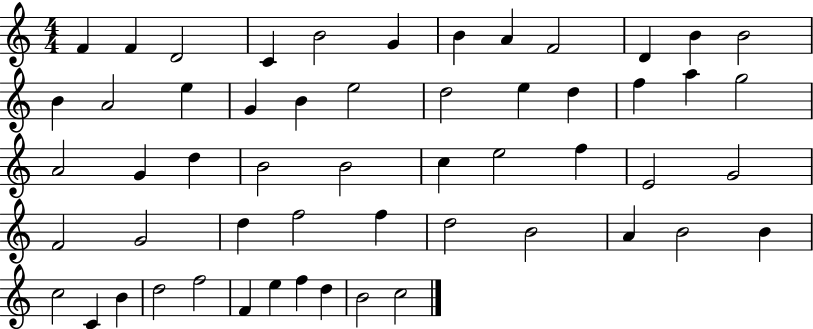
{
  \clef treble
  \numericTimeSignature
  \time 4/4
  \key c \major
  f'4 f'4 d'2 | c'4 b'2 g'4 | b'4 a'4 f'2 | d'4 b'4 b'2 | \break b'4 a'2 e''4 | g'4 b'4 e''2 | d''2 e''4 d''4 | f''4 a''4 g''2 | \break a'2 g'4 d''4 | b'2 b'2 | c''4 e''2 f''4 | e'2 g'2 | \break f'2 g'2 | d''4 f''2 f''4 | d''2 b'2 | a'4 b'2 b'4 | \break c''2 c'4 b'4 | d''2 f''2 | f'4 e''4 f''4 d''4 | b'2 c''2 | \break \bar "|."
}